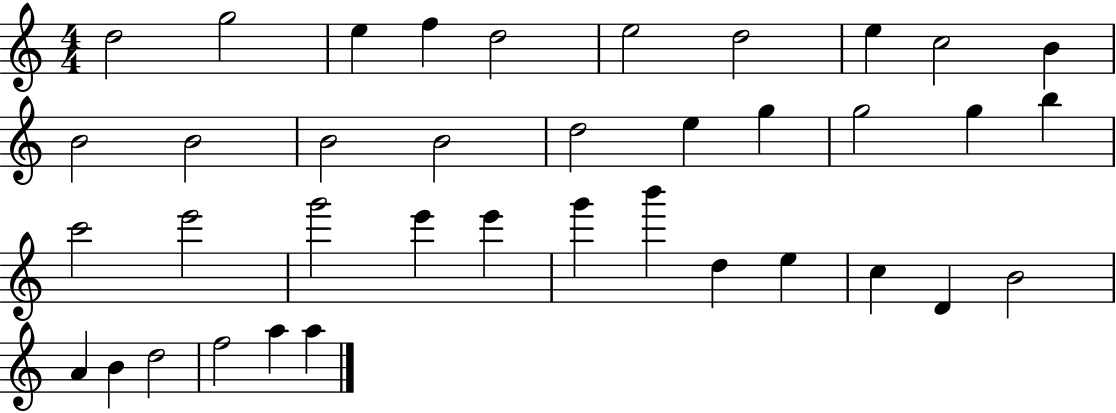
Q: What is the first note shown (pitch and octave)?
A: D5